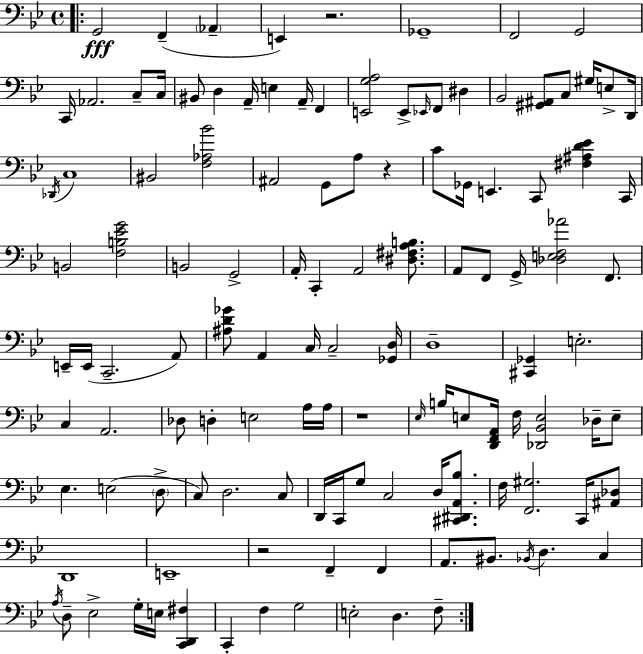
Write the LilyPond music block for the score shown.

{
  \clef bass
  \time 4/4
  \defaultTimeSignature
  \key bes \major
  \repeat volta 2 { \bar ".|:" g,2\fff f,4--( \parenthesize aes,4-- | e,4) r2. | ges,1-- | f,2 g,2 | \break c,16 aes,2. c8-- c16 | bis,8 d4 a,16-- e4 a,16-- f,4 | <e, g a>2 e,8-> \grace { ees,16 } f,8 dis4 | bes,2 <gis, ais,>8 c8 gis16 e8-> d,16 | \break \acciaccatura { des,16 } c1 | bis,2 <f aes bes'>2 | ais,2 g,8 a8 r4 | c'8 ges,16 e,4. c,8 <fis ais d' ees'>4 c,16 | \break b,2 <f b ees' g'>2 | b,2 g,2-> | a,16-. c,4-. a,2 <dis fis a b>8. | a,8 f,8 g,16-> <des e f aes'>2 f,8. | \break e,16-- e,16( c,2.-- a,8) | <ais d' ges'>8 a,4 c16 c2-- <ges, d>16 | d1-- | <cis, ges,>4 e2.-. | \break c4 a,2. | des8 d4-. e2 a16 a16 | r1 | \grace { ees16 } b16 e8 <d, f, a,>16 f16 <des, bes, e>2 des16-- e8-- | \break ees4. e2( \parenthesize d8-> | c8) d2. c8 | d,16 c,16 g8 c2 d16 <cis, dis, a, bes>8. | f16 <f, gis>2. c,16 <ais, des>8 | \break d,1 | e,1-- | r2 f,4-- f,4 | a,8. bis,8. \acciaccatura { bes,16 } d4. c4 | \break \acciaccatura { a16 } d8-- ees2-> g16-. e16 <c, d, fis>4 | c,4-. f4 g2 | e2-. d4. f8-- | }
}